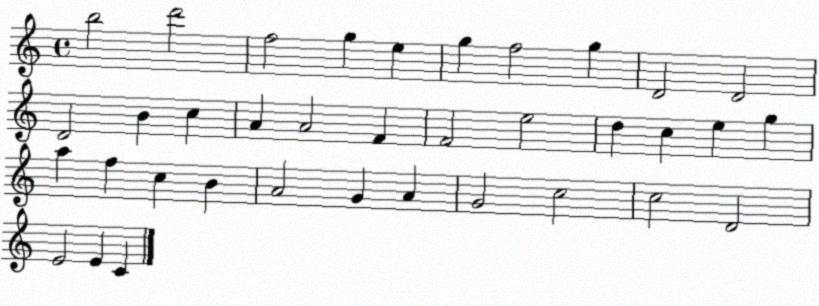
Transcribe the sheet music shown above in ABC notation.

X:1
T:
M:C
L:1/8
K:C
b4 d'4 | f4 g2 e2 | g2 f4 g2 | D4 D4 |
D4 B2 c2 | A2 A4 F2 | F4 e4 | d2 c2 e2 g2 |
a2 f2 c2 B2 | A4 G2 A2 | G4 c4 | c4 D4 |
E4 E2 C2 |]